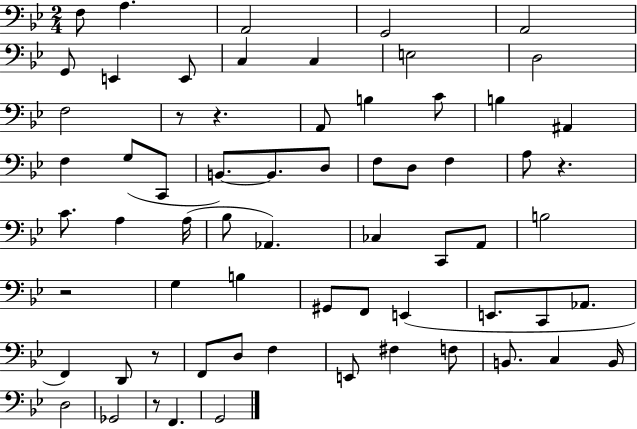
F3/e A3/q. A2/h G2/h A2/h G2/e E2/q E2/e C3/q C3/q E3/h D3/h F3/h R/e R/q. A2/e B3/q C4/e B3/q A#2/q F3/q G3/e C2/e B2/e. B2/e. D3/e F3/e D3/e F3/q A3/e R/q. C4/e. A3/q A3/s Bb3/e Ab2/q. Cb3/q C2/e A2/e B3/h R/h G3/q B3/q G#2/e F2/e E2/q E2/e. C2/e Ab2/e. F2/q D2/e R/e F2/e D3/e F3/q E2/e F#3/q F3/e B2/e. C3/q B2/s D3/h Gb2/h R/e F2/q. G2/h